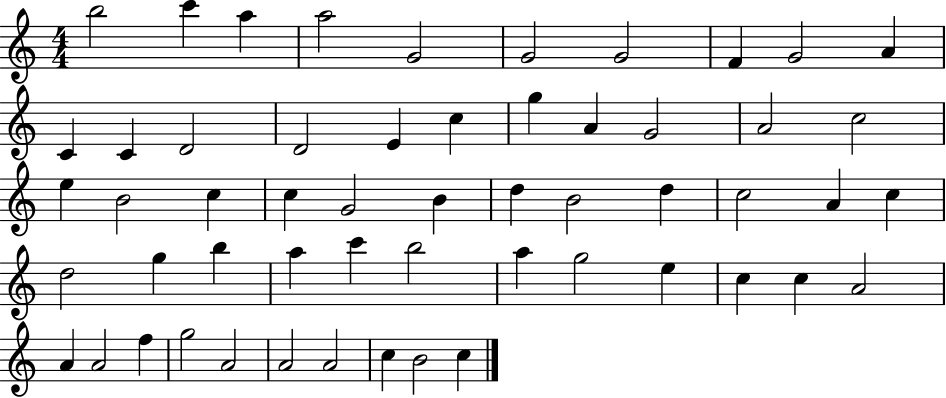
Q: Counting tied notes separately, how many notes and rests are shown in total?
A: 55